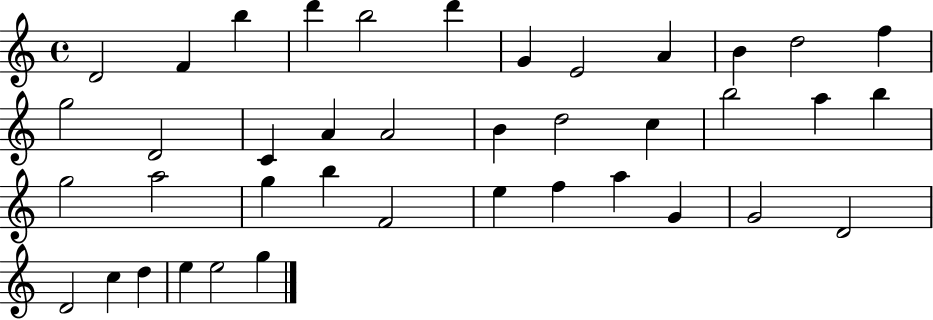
D4/h F4/q B5/q D6/q B5/h D6/q G4/q E4/h A4/q B4/q D5/h F5/q G5/h D4/h C4/q A4/q A4/h B4/q D5/h C5/q B5/h A5/q B5/q G5/h A5/h G5/q B5/q F4/h E5/q F5/q A5/q G4/q G4/h D4/h D4/h C5/q D5/q E5/q E5/h G5/q